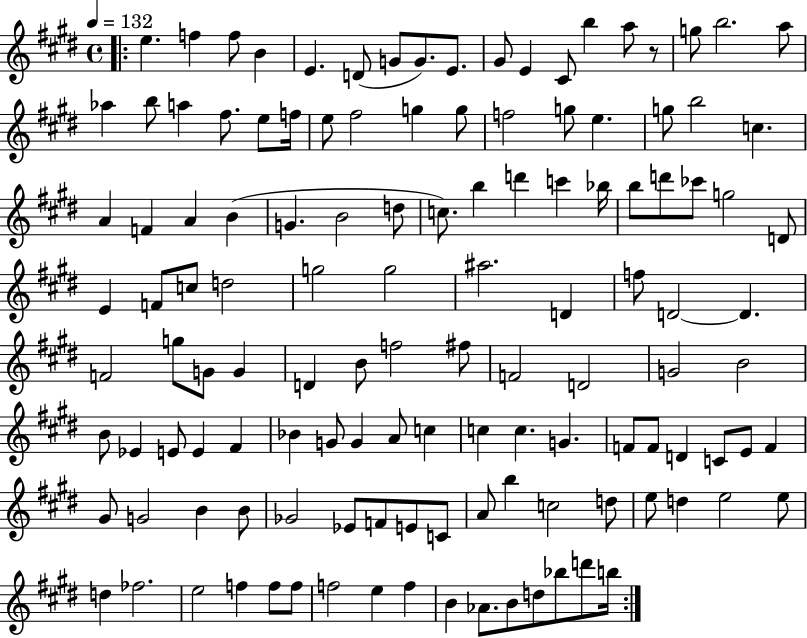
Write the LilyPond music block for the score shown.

{
  \clef treble
  \time 4/4
  \defaultTimeSignature
  \key e \major
  \tempo 4 = 132
  \repeat volta 2 { \bar ".|:" e''4. f''4 f''8 b'4 | e'4. d'8( g'8 g'8.) e'8. | gis'8 e'4 cis'8 b''4 a''8 r8 | g''8 b''2. a''8 | \break aes''4 b''8 a''4 fis''8. e''8 f''16 | e''8 fis''2 g''4 g''8 | f''2 g''8 e''4. | g''8 b''2 c''4. | \break a'4 f'4 a'4 b'4( | g'4. b'2 d''8 | c''8.) b''4 d'''4 c'''4 bes''16 | b''8 d'''8 ces'''8 g''2 d'8 | \break e'4 f'8 c''8 d''2 | g''2 g''2 | ais''2. d'4 | f''8 d'2~ d'4. | \break f'2 g''8 g'8 g'4 | d'4 b'8 f''2 fis''8 | f'2 d'2 | g'2 b'2 | \break b'8 ees'4 e'8 e'4 fis'4 | bes'4 g'8 g'4 a'8 c''4 | c''4 c''4. g'4. | f'8 f'8 d'4 c'8 e'8 f'4 | \break gis'8 g'2 b'4 b'8 | ges'2 ees'8 f'8 e'8 c'8 | a'8 b''4 c''2 d''8 | e''8 d''4 e''2 e''8 | \break d''4 fes''2. | e''2 f''4 f''8 f''8 | f''2 e''4 f''4 | b'4 aes'8. b'8 d''8 bes''8 d'''8 b''16 | \break }
}